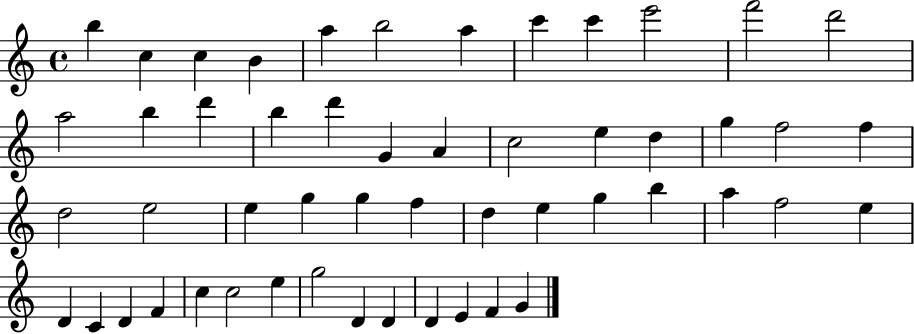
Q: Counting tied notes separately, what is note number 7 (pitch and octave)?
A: A5